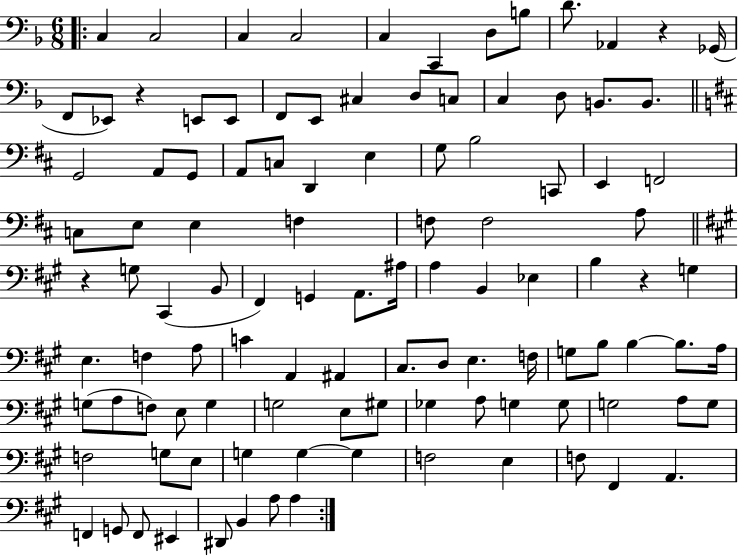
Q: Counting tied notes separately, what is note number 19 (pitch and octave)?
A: D3